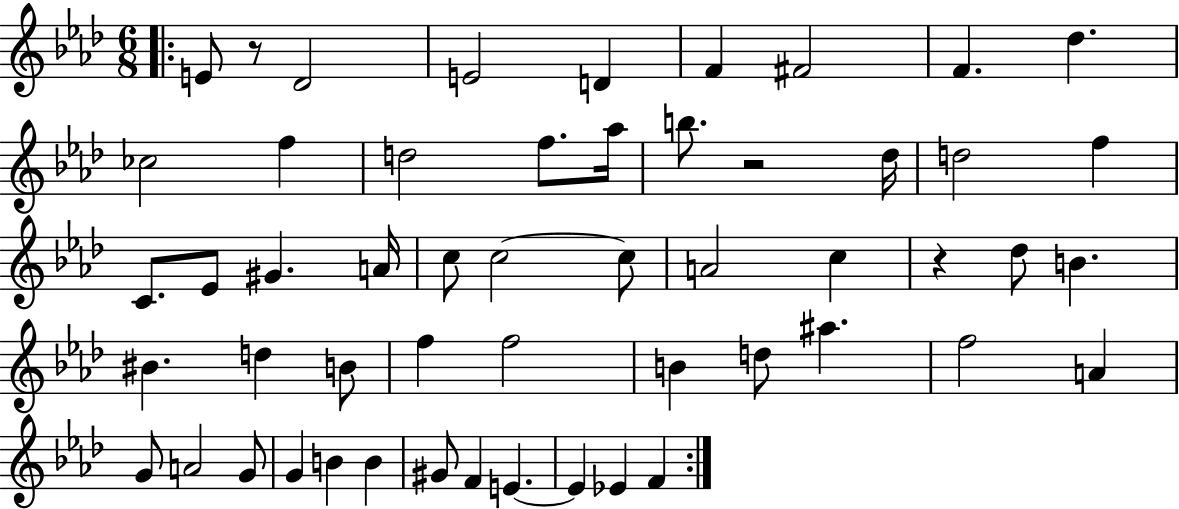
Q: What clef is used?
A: treble